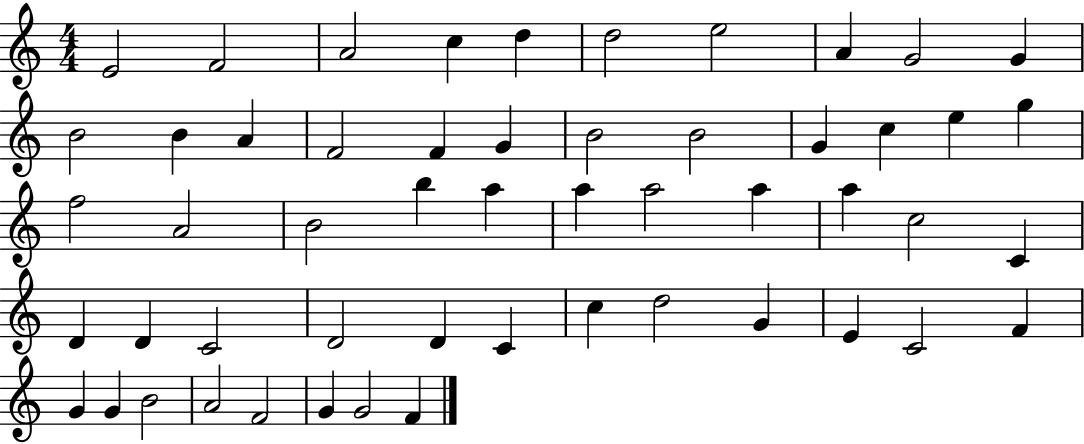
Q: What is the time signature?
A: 4/4